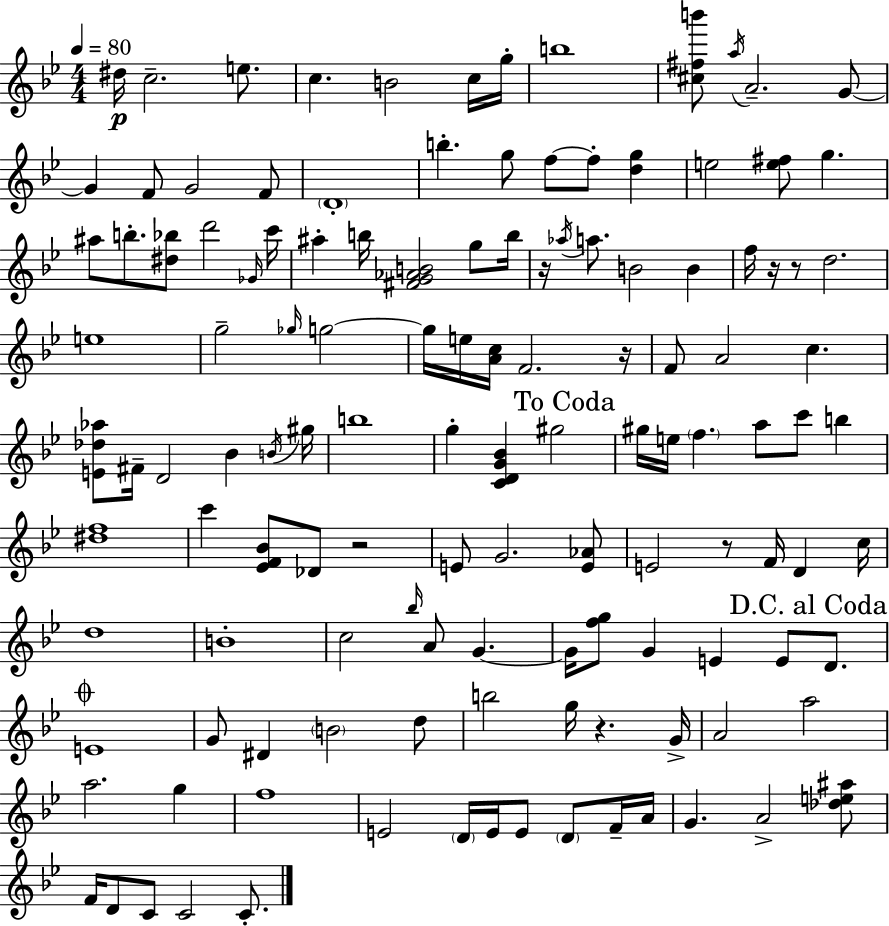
X:1
T:
M:4/4
L:1/8
Q:1/4=80
K:Gm
!p!^d/2 !tenuto!c6 =e3/2 | c3 =B4 c/2 .g/2 | =b8 | [^c^f=b'] {/a/2} !tenuto!A6 G- |
G2 F G4 F | .D8 | .=b3 g f- .f [dg]2 | =e4 [=e^f] g3 |
^a .=b3/2 [^d_b] =d'4 {_G/2} c'/2 | .^a2 =b/2 [^FG_A=B]4 g =b/2 | z/2 {/_a/2} =a3/2 =B4 =B2 | f/2 z/2 z d6 |
=e8 | !tenuto!g4 {_g/2} =g4- | g/2 =e/2 [Ac]/2 F6 z/2 | F A4 c3 |
[=E_d_a] !tenuto!^F/2 =D4 B2 {/=B/2} ^g/2 | =b8 | .g2 [CDGB]2 ^g4 "^To Coda"| ^g/2 =e/2 f3 a c' =b2 |
[^df]8 | c'2 [EFB] _D z4 | =E G6 [=E_A] | =E4 z F/2 D2 c/2 |
d8 | .=B8 | c4 {b/2} A G3- | G/2 [fg] G2 =E2 =E D3/2 "^D.C. al Coda"|
!coda!=E8 | G ^D2 =B4 =d | =b4 g/2 z3 !accent!G/2 | A4 a4 |
a6 g2 | f8 | =E4 D/2 =E/2 =E D !tenuto!F/2 A/2 | G3 !accent!A4 [_d=e^a] |
F/2 D C C4 .C3/2 |]